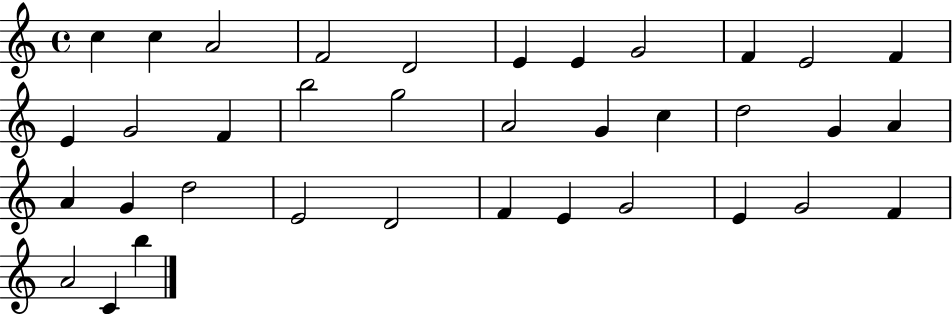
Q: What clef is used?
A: treble